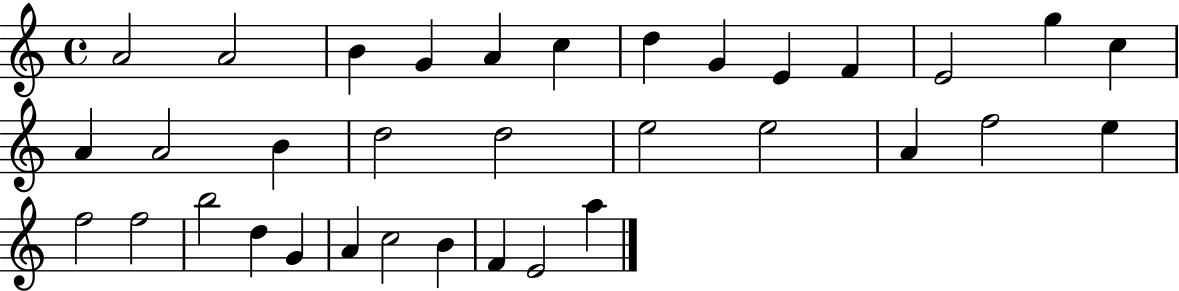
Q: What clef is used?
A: treble